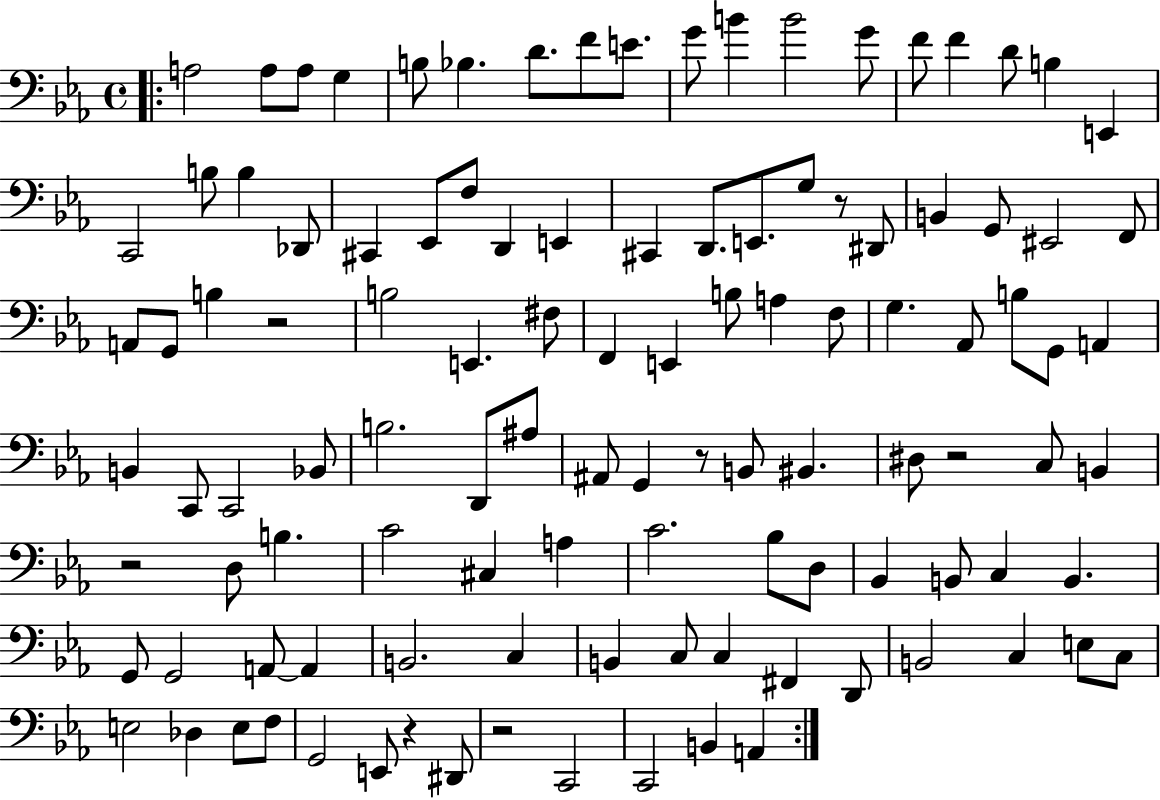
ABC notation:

X:1
T:
M:C
L:1/8
K:Eb clef=bass
|: =A,4 =A, =A, G,2 | =B, _B,3 D3/2 F =E3/2 | G =B2 =B4 G | F F2 D =B,2 =E,,2 |
C,,4 =B, =B,2 _D,, | ^C,,2 E,, F, D,,2 =E,,2 | ^C,,2 D,,3/2 =E,,3/2 G, z ^D,, | =B,,2 G,, ^E,,4 F,, |
=A,, G,, =B,2 z4 | =B,4 =E,,3 ^F, | F,,2 =E,,2 =B, =A,2 F, | G,3 A,, =B, G,, =A,,2 |
=B,,2 C,, C,,4 _B,, | =B,6 D,, ^A, | ^A,, G,,2 z =B,, ^B,,3 | ^D, z4 C, =B,,2 |
z4 D, =B,3 | C4 ^C,2 =A,2 | C6 B, D, | B,,2 =B,, C,2 =B,,3 |
G,, G,,4 =A,,- =A,,2 | =B,,6 C,2 | =B,,2 C, C,2 ^F,,2 D,, | =B,,4 C,2 =E, C, |
=E,4 _D,2 =E, F, | G,,4 =E,, z2 ^D,, | z4 C,,4 | C,,4 =B,,2 =A,,2 :|